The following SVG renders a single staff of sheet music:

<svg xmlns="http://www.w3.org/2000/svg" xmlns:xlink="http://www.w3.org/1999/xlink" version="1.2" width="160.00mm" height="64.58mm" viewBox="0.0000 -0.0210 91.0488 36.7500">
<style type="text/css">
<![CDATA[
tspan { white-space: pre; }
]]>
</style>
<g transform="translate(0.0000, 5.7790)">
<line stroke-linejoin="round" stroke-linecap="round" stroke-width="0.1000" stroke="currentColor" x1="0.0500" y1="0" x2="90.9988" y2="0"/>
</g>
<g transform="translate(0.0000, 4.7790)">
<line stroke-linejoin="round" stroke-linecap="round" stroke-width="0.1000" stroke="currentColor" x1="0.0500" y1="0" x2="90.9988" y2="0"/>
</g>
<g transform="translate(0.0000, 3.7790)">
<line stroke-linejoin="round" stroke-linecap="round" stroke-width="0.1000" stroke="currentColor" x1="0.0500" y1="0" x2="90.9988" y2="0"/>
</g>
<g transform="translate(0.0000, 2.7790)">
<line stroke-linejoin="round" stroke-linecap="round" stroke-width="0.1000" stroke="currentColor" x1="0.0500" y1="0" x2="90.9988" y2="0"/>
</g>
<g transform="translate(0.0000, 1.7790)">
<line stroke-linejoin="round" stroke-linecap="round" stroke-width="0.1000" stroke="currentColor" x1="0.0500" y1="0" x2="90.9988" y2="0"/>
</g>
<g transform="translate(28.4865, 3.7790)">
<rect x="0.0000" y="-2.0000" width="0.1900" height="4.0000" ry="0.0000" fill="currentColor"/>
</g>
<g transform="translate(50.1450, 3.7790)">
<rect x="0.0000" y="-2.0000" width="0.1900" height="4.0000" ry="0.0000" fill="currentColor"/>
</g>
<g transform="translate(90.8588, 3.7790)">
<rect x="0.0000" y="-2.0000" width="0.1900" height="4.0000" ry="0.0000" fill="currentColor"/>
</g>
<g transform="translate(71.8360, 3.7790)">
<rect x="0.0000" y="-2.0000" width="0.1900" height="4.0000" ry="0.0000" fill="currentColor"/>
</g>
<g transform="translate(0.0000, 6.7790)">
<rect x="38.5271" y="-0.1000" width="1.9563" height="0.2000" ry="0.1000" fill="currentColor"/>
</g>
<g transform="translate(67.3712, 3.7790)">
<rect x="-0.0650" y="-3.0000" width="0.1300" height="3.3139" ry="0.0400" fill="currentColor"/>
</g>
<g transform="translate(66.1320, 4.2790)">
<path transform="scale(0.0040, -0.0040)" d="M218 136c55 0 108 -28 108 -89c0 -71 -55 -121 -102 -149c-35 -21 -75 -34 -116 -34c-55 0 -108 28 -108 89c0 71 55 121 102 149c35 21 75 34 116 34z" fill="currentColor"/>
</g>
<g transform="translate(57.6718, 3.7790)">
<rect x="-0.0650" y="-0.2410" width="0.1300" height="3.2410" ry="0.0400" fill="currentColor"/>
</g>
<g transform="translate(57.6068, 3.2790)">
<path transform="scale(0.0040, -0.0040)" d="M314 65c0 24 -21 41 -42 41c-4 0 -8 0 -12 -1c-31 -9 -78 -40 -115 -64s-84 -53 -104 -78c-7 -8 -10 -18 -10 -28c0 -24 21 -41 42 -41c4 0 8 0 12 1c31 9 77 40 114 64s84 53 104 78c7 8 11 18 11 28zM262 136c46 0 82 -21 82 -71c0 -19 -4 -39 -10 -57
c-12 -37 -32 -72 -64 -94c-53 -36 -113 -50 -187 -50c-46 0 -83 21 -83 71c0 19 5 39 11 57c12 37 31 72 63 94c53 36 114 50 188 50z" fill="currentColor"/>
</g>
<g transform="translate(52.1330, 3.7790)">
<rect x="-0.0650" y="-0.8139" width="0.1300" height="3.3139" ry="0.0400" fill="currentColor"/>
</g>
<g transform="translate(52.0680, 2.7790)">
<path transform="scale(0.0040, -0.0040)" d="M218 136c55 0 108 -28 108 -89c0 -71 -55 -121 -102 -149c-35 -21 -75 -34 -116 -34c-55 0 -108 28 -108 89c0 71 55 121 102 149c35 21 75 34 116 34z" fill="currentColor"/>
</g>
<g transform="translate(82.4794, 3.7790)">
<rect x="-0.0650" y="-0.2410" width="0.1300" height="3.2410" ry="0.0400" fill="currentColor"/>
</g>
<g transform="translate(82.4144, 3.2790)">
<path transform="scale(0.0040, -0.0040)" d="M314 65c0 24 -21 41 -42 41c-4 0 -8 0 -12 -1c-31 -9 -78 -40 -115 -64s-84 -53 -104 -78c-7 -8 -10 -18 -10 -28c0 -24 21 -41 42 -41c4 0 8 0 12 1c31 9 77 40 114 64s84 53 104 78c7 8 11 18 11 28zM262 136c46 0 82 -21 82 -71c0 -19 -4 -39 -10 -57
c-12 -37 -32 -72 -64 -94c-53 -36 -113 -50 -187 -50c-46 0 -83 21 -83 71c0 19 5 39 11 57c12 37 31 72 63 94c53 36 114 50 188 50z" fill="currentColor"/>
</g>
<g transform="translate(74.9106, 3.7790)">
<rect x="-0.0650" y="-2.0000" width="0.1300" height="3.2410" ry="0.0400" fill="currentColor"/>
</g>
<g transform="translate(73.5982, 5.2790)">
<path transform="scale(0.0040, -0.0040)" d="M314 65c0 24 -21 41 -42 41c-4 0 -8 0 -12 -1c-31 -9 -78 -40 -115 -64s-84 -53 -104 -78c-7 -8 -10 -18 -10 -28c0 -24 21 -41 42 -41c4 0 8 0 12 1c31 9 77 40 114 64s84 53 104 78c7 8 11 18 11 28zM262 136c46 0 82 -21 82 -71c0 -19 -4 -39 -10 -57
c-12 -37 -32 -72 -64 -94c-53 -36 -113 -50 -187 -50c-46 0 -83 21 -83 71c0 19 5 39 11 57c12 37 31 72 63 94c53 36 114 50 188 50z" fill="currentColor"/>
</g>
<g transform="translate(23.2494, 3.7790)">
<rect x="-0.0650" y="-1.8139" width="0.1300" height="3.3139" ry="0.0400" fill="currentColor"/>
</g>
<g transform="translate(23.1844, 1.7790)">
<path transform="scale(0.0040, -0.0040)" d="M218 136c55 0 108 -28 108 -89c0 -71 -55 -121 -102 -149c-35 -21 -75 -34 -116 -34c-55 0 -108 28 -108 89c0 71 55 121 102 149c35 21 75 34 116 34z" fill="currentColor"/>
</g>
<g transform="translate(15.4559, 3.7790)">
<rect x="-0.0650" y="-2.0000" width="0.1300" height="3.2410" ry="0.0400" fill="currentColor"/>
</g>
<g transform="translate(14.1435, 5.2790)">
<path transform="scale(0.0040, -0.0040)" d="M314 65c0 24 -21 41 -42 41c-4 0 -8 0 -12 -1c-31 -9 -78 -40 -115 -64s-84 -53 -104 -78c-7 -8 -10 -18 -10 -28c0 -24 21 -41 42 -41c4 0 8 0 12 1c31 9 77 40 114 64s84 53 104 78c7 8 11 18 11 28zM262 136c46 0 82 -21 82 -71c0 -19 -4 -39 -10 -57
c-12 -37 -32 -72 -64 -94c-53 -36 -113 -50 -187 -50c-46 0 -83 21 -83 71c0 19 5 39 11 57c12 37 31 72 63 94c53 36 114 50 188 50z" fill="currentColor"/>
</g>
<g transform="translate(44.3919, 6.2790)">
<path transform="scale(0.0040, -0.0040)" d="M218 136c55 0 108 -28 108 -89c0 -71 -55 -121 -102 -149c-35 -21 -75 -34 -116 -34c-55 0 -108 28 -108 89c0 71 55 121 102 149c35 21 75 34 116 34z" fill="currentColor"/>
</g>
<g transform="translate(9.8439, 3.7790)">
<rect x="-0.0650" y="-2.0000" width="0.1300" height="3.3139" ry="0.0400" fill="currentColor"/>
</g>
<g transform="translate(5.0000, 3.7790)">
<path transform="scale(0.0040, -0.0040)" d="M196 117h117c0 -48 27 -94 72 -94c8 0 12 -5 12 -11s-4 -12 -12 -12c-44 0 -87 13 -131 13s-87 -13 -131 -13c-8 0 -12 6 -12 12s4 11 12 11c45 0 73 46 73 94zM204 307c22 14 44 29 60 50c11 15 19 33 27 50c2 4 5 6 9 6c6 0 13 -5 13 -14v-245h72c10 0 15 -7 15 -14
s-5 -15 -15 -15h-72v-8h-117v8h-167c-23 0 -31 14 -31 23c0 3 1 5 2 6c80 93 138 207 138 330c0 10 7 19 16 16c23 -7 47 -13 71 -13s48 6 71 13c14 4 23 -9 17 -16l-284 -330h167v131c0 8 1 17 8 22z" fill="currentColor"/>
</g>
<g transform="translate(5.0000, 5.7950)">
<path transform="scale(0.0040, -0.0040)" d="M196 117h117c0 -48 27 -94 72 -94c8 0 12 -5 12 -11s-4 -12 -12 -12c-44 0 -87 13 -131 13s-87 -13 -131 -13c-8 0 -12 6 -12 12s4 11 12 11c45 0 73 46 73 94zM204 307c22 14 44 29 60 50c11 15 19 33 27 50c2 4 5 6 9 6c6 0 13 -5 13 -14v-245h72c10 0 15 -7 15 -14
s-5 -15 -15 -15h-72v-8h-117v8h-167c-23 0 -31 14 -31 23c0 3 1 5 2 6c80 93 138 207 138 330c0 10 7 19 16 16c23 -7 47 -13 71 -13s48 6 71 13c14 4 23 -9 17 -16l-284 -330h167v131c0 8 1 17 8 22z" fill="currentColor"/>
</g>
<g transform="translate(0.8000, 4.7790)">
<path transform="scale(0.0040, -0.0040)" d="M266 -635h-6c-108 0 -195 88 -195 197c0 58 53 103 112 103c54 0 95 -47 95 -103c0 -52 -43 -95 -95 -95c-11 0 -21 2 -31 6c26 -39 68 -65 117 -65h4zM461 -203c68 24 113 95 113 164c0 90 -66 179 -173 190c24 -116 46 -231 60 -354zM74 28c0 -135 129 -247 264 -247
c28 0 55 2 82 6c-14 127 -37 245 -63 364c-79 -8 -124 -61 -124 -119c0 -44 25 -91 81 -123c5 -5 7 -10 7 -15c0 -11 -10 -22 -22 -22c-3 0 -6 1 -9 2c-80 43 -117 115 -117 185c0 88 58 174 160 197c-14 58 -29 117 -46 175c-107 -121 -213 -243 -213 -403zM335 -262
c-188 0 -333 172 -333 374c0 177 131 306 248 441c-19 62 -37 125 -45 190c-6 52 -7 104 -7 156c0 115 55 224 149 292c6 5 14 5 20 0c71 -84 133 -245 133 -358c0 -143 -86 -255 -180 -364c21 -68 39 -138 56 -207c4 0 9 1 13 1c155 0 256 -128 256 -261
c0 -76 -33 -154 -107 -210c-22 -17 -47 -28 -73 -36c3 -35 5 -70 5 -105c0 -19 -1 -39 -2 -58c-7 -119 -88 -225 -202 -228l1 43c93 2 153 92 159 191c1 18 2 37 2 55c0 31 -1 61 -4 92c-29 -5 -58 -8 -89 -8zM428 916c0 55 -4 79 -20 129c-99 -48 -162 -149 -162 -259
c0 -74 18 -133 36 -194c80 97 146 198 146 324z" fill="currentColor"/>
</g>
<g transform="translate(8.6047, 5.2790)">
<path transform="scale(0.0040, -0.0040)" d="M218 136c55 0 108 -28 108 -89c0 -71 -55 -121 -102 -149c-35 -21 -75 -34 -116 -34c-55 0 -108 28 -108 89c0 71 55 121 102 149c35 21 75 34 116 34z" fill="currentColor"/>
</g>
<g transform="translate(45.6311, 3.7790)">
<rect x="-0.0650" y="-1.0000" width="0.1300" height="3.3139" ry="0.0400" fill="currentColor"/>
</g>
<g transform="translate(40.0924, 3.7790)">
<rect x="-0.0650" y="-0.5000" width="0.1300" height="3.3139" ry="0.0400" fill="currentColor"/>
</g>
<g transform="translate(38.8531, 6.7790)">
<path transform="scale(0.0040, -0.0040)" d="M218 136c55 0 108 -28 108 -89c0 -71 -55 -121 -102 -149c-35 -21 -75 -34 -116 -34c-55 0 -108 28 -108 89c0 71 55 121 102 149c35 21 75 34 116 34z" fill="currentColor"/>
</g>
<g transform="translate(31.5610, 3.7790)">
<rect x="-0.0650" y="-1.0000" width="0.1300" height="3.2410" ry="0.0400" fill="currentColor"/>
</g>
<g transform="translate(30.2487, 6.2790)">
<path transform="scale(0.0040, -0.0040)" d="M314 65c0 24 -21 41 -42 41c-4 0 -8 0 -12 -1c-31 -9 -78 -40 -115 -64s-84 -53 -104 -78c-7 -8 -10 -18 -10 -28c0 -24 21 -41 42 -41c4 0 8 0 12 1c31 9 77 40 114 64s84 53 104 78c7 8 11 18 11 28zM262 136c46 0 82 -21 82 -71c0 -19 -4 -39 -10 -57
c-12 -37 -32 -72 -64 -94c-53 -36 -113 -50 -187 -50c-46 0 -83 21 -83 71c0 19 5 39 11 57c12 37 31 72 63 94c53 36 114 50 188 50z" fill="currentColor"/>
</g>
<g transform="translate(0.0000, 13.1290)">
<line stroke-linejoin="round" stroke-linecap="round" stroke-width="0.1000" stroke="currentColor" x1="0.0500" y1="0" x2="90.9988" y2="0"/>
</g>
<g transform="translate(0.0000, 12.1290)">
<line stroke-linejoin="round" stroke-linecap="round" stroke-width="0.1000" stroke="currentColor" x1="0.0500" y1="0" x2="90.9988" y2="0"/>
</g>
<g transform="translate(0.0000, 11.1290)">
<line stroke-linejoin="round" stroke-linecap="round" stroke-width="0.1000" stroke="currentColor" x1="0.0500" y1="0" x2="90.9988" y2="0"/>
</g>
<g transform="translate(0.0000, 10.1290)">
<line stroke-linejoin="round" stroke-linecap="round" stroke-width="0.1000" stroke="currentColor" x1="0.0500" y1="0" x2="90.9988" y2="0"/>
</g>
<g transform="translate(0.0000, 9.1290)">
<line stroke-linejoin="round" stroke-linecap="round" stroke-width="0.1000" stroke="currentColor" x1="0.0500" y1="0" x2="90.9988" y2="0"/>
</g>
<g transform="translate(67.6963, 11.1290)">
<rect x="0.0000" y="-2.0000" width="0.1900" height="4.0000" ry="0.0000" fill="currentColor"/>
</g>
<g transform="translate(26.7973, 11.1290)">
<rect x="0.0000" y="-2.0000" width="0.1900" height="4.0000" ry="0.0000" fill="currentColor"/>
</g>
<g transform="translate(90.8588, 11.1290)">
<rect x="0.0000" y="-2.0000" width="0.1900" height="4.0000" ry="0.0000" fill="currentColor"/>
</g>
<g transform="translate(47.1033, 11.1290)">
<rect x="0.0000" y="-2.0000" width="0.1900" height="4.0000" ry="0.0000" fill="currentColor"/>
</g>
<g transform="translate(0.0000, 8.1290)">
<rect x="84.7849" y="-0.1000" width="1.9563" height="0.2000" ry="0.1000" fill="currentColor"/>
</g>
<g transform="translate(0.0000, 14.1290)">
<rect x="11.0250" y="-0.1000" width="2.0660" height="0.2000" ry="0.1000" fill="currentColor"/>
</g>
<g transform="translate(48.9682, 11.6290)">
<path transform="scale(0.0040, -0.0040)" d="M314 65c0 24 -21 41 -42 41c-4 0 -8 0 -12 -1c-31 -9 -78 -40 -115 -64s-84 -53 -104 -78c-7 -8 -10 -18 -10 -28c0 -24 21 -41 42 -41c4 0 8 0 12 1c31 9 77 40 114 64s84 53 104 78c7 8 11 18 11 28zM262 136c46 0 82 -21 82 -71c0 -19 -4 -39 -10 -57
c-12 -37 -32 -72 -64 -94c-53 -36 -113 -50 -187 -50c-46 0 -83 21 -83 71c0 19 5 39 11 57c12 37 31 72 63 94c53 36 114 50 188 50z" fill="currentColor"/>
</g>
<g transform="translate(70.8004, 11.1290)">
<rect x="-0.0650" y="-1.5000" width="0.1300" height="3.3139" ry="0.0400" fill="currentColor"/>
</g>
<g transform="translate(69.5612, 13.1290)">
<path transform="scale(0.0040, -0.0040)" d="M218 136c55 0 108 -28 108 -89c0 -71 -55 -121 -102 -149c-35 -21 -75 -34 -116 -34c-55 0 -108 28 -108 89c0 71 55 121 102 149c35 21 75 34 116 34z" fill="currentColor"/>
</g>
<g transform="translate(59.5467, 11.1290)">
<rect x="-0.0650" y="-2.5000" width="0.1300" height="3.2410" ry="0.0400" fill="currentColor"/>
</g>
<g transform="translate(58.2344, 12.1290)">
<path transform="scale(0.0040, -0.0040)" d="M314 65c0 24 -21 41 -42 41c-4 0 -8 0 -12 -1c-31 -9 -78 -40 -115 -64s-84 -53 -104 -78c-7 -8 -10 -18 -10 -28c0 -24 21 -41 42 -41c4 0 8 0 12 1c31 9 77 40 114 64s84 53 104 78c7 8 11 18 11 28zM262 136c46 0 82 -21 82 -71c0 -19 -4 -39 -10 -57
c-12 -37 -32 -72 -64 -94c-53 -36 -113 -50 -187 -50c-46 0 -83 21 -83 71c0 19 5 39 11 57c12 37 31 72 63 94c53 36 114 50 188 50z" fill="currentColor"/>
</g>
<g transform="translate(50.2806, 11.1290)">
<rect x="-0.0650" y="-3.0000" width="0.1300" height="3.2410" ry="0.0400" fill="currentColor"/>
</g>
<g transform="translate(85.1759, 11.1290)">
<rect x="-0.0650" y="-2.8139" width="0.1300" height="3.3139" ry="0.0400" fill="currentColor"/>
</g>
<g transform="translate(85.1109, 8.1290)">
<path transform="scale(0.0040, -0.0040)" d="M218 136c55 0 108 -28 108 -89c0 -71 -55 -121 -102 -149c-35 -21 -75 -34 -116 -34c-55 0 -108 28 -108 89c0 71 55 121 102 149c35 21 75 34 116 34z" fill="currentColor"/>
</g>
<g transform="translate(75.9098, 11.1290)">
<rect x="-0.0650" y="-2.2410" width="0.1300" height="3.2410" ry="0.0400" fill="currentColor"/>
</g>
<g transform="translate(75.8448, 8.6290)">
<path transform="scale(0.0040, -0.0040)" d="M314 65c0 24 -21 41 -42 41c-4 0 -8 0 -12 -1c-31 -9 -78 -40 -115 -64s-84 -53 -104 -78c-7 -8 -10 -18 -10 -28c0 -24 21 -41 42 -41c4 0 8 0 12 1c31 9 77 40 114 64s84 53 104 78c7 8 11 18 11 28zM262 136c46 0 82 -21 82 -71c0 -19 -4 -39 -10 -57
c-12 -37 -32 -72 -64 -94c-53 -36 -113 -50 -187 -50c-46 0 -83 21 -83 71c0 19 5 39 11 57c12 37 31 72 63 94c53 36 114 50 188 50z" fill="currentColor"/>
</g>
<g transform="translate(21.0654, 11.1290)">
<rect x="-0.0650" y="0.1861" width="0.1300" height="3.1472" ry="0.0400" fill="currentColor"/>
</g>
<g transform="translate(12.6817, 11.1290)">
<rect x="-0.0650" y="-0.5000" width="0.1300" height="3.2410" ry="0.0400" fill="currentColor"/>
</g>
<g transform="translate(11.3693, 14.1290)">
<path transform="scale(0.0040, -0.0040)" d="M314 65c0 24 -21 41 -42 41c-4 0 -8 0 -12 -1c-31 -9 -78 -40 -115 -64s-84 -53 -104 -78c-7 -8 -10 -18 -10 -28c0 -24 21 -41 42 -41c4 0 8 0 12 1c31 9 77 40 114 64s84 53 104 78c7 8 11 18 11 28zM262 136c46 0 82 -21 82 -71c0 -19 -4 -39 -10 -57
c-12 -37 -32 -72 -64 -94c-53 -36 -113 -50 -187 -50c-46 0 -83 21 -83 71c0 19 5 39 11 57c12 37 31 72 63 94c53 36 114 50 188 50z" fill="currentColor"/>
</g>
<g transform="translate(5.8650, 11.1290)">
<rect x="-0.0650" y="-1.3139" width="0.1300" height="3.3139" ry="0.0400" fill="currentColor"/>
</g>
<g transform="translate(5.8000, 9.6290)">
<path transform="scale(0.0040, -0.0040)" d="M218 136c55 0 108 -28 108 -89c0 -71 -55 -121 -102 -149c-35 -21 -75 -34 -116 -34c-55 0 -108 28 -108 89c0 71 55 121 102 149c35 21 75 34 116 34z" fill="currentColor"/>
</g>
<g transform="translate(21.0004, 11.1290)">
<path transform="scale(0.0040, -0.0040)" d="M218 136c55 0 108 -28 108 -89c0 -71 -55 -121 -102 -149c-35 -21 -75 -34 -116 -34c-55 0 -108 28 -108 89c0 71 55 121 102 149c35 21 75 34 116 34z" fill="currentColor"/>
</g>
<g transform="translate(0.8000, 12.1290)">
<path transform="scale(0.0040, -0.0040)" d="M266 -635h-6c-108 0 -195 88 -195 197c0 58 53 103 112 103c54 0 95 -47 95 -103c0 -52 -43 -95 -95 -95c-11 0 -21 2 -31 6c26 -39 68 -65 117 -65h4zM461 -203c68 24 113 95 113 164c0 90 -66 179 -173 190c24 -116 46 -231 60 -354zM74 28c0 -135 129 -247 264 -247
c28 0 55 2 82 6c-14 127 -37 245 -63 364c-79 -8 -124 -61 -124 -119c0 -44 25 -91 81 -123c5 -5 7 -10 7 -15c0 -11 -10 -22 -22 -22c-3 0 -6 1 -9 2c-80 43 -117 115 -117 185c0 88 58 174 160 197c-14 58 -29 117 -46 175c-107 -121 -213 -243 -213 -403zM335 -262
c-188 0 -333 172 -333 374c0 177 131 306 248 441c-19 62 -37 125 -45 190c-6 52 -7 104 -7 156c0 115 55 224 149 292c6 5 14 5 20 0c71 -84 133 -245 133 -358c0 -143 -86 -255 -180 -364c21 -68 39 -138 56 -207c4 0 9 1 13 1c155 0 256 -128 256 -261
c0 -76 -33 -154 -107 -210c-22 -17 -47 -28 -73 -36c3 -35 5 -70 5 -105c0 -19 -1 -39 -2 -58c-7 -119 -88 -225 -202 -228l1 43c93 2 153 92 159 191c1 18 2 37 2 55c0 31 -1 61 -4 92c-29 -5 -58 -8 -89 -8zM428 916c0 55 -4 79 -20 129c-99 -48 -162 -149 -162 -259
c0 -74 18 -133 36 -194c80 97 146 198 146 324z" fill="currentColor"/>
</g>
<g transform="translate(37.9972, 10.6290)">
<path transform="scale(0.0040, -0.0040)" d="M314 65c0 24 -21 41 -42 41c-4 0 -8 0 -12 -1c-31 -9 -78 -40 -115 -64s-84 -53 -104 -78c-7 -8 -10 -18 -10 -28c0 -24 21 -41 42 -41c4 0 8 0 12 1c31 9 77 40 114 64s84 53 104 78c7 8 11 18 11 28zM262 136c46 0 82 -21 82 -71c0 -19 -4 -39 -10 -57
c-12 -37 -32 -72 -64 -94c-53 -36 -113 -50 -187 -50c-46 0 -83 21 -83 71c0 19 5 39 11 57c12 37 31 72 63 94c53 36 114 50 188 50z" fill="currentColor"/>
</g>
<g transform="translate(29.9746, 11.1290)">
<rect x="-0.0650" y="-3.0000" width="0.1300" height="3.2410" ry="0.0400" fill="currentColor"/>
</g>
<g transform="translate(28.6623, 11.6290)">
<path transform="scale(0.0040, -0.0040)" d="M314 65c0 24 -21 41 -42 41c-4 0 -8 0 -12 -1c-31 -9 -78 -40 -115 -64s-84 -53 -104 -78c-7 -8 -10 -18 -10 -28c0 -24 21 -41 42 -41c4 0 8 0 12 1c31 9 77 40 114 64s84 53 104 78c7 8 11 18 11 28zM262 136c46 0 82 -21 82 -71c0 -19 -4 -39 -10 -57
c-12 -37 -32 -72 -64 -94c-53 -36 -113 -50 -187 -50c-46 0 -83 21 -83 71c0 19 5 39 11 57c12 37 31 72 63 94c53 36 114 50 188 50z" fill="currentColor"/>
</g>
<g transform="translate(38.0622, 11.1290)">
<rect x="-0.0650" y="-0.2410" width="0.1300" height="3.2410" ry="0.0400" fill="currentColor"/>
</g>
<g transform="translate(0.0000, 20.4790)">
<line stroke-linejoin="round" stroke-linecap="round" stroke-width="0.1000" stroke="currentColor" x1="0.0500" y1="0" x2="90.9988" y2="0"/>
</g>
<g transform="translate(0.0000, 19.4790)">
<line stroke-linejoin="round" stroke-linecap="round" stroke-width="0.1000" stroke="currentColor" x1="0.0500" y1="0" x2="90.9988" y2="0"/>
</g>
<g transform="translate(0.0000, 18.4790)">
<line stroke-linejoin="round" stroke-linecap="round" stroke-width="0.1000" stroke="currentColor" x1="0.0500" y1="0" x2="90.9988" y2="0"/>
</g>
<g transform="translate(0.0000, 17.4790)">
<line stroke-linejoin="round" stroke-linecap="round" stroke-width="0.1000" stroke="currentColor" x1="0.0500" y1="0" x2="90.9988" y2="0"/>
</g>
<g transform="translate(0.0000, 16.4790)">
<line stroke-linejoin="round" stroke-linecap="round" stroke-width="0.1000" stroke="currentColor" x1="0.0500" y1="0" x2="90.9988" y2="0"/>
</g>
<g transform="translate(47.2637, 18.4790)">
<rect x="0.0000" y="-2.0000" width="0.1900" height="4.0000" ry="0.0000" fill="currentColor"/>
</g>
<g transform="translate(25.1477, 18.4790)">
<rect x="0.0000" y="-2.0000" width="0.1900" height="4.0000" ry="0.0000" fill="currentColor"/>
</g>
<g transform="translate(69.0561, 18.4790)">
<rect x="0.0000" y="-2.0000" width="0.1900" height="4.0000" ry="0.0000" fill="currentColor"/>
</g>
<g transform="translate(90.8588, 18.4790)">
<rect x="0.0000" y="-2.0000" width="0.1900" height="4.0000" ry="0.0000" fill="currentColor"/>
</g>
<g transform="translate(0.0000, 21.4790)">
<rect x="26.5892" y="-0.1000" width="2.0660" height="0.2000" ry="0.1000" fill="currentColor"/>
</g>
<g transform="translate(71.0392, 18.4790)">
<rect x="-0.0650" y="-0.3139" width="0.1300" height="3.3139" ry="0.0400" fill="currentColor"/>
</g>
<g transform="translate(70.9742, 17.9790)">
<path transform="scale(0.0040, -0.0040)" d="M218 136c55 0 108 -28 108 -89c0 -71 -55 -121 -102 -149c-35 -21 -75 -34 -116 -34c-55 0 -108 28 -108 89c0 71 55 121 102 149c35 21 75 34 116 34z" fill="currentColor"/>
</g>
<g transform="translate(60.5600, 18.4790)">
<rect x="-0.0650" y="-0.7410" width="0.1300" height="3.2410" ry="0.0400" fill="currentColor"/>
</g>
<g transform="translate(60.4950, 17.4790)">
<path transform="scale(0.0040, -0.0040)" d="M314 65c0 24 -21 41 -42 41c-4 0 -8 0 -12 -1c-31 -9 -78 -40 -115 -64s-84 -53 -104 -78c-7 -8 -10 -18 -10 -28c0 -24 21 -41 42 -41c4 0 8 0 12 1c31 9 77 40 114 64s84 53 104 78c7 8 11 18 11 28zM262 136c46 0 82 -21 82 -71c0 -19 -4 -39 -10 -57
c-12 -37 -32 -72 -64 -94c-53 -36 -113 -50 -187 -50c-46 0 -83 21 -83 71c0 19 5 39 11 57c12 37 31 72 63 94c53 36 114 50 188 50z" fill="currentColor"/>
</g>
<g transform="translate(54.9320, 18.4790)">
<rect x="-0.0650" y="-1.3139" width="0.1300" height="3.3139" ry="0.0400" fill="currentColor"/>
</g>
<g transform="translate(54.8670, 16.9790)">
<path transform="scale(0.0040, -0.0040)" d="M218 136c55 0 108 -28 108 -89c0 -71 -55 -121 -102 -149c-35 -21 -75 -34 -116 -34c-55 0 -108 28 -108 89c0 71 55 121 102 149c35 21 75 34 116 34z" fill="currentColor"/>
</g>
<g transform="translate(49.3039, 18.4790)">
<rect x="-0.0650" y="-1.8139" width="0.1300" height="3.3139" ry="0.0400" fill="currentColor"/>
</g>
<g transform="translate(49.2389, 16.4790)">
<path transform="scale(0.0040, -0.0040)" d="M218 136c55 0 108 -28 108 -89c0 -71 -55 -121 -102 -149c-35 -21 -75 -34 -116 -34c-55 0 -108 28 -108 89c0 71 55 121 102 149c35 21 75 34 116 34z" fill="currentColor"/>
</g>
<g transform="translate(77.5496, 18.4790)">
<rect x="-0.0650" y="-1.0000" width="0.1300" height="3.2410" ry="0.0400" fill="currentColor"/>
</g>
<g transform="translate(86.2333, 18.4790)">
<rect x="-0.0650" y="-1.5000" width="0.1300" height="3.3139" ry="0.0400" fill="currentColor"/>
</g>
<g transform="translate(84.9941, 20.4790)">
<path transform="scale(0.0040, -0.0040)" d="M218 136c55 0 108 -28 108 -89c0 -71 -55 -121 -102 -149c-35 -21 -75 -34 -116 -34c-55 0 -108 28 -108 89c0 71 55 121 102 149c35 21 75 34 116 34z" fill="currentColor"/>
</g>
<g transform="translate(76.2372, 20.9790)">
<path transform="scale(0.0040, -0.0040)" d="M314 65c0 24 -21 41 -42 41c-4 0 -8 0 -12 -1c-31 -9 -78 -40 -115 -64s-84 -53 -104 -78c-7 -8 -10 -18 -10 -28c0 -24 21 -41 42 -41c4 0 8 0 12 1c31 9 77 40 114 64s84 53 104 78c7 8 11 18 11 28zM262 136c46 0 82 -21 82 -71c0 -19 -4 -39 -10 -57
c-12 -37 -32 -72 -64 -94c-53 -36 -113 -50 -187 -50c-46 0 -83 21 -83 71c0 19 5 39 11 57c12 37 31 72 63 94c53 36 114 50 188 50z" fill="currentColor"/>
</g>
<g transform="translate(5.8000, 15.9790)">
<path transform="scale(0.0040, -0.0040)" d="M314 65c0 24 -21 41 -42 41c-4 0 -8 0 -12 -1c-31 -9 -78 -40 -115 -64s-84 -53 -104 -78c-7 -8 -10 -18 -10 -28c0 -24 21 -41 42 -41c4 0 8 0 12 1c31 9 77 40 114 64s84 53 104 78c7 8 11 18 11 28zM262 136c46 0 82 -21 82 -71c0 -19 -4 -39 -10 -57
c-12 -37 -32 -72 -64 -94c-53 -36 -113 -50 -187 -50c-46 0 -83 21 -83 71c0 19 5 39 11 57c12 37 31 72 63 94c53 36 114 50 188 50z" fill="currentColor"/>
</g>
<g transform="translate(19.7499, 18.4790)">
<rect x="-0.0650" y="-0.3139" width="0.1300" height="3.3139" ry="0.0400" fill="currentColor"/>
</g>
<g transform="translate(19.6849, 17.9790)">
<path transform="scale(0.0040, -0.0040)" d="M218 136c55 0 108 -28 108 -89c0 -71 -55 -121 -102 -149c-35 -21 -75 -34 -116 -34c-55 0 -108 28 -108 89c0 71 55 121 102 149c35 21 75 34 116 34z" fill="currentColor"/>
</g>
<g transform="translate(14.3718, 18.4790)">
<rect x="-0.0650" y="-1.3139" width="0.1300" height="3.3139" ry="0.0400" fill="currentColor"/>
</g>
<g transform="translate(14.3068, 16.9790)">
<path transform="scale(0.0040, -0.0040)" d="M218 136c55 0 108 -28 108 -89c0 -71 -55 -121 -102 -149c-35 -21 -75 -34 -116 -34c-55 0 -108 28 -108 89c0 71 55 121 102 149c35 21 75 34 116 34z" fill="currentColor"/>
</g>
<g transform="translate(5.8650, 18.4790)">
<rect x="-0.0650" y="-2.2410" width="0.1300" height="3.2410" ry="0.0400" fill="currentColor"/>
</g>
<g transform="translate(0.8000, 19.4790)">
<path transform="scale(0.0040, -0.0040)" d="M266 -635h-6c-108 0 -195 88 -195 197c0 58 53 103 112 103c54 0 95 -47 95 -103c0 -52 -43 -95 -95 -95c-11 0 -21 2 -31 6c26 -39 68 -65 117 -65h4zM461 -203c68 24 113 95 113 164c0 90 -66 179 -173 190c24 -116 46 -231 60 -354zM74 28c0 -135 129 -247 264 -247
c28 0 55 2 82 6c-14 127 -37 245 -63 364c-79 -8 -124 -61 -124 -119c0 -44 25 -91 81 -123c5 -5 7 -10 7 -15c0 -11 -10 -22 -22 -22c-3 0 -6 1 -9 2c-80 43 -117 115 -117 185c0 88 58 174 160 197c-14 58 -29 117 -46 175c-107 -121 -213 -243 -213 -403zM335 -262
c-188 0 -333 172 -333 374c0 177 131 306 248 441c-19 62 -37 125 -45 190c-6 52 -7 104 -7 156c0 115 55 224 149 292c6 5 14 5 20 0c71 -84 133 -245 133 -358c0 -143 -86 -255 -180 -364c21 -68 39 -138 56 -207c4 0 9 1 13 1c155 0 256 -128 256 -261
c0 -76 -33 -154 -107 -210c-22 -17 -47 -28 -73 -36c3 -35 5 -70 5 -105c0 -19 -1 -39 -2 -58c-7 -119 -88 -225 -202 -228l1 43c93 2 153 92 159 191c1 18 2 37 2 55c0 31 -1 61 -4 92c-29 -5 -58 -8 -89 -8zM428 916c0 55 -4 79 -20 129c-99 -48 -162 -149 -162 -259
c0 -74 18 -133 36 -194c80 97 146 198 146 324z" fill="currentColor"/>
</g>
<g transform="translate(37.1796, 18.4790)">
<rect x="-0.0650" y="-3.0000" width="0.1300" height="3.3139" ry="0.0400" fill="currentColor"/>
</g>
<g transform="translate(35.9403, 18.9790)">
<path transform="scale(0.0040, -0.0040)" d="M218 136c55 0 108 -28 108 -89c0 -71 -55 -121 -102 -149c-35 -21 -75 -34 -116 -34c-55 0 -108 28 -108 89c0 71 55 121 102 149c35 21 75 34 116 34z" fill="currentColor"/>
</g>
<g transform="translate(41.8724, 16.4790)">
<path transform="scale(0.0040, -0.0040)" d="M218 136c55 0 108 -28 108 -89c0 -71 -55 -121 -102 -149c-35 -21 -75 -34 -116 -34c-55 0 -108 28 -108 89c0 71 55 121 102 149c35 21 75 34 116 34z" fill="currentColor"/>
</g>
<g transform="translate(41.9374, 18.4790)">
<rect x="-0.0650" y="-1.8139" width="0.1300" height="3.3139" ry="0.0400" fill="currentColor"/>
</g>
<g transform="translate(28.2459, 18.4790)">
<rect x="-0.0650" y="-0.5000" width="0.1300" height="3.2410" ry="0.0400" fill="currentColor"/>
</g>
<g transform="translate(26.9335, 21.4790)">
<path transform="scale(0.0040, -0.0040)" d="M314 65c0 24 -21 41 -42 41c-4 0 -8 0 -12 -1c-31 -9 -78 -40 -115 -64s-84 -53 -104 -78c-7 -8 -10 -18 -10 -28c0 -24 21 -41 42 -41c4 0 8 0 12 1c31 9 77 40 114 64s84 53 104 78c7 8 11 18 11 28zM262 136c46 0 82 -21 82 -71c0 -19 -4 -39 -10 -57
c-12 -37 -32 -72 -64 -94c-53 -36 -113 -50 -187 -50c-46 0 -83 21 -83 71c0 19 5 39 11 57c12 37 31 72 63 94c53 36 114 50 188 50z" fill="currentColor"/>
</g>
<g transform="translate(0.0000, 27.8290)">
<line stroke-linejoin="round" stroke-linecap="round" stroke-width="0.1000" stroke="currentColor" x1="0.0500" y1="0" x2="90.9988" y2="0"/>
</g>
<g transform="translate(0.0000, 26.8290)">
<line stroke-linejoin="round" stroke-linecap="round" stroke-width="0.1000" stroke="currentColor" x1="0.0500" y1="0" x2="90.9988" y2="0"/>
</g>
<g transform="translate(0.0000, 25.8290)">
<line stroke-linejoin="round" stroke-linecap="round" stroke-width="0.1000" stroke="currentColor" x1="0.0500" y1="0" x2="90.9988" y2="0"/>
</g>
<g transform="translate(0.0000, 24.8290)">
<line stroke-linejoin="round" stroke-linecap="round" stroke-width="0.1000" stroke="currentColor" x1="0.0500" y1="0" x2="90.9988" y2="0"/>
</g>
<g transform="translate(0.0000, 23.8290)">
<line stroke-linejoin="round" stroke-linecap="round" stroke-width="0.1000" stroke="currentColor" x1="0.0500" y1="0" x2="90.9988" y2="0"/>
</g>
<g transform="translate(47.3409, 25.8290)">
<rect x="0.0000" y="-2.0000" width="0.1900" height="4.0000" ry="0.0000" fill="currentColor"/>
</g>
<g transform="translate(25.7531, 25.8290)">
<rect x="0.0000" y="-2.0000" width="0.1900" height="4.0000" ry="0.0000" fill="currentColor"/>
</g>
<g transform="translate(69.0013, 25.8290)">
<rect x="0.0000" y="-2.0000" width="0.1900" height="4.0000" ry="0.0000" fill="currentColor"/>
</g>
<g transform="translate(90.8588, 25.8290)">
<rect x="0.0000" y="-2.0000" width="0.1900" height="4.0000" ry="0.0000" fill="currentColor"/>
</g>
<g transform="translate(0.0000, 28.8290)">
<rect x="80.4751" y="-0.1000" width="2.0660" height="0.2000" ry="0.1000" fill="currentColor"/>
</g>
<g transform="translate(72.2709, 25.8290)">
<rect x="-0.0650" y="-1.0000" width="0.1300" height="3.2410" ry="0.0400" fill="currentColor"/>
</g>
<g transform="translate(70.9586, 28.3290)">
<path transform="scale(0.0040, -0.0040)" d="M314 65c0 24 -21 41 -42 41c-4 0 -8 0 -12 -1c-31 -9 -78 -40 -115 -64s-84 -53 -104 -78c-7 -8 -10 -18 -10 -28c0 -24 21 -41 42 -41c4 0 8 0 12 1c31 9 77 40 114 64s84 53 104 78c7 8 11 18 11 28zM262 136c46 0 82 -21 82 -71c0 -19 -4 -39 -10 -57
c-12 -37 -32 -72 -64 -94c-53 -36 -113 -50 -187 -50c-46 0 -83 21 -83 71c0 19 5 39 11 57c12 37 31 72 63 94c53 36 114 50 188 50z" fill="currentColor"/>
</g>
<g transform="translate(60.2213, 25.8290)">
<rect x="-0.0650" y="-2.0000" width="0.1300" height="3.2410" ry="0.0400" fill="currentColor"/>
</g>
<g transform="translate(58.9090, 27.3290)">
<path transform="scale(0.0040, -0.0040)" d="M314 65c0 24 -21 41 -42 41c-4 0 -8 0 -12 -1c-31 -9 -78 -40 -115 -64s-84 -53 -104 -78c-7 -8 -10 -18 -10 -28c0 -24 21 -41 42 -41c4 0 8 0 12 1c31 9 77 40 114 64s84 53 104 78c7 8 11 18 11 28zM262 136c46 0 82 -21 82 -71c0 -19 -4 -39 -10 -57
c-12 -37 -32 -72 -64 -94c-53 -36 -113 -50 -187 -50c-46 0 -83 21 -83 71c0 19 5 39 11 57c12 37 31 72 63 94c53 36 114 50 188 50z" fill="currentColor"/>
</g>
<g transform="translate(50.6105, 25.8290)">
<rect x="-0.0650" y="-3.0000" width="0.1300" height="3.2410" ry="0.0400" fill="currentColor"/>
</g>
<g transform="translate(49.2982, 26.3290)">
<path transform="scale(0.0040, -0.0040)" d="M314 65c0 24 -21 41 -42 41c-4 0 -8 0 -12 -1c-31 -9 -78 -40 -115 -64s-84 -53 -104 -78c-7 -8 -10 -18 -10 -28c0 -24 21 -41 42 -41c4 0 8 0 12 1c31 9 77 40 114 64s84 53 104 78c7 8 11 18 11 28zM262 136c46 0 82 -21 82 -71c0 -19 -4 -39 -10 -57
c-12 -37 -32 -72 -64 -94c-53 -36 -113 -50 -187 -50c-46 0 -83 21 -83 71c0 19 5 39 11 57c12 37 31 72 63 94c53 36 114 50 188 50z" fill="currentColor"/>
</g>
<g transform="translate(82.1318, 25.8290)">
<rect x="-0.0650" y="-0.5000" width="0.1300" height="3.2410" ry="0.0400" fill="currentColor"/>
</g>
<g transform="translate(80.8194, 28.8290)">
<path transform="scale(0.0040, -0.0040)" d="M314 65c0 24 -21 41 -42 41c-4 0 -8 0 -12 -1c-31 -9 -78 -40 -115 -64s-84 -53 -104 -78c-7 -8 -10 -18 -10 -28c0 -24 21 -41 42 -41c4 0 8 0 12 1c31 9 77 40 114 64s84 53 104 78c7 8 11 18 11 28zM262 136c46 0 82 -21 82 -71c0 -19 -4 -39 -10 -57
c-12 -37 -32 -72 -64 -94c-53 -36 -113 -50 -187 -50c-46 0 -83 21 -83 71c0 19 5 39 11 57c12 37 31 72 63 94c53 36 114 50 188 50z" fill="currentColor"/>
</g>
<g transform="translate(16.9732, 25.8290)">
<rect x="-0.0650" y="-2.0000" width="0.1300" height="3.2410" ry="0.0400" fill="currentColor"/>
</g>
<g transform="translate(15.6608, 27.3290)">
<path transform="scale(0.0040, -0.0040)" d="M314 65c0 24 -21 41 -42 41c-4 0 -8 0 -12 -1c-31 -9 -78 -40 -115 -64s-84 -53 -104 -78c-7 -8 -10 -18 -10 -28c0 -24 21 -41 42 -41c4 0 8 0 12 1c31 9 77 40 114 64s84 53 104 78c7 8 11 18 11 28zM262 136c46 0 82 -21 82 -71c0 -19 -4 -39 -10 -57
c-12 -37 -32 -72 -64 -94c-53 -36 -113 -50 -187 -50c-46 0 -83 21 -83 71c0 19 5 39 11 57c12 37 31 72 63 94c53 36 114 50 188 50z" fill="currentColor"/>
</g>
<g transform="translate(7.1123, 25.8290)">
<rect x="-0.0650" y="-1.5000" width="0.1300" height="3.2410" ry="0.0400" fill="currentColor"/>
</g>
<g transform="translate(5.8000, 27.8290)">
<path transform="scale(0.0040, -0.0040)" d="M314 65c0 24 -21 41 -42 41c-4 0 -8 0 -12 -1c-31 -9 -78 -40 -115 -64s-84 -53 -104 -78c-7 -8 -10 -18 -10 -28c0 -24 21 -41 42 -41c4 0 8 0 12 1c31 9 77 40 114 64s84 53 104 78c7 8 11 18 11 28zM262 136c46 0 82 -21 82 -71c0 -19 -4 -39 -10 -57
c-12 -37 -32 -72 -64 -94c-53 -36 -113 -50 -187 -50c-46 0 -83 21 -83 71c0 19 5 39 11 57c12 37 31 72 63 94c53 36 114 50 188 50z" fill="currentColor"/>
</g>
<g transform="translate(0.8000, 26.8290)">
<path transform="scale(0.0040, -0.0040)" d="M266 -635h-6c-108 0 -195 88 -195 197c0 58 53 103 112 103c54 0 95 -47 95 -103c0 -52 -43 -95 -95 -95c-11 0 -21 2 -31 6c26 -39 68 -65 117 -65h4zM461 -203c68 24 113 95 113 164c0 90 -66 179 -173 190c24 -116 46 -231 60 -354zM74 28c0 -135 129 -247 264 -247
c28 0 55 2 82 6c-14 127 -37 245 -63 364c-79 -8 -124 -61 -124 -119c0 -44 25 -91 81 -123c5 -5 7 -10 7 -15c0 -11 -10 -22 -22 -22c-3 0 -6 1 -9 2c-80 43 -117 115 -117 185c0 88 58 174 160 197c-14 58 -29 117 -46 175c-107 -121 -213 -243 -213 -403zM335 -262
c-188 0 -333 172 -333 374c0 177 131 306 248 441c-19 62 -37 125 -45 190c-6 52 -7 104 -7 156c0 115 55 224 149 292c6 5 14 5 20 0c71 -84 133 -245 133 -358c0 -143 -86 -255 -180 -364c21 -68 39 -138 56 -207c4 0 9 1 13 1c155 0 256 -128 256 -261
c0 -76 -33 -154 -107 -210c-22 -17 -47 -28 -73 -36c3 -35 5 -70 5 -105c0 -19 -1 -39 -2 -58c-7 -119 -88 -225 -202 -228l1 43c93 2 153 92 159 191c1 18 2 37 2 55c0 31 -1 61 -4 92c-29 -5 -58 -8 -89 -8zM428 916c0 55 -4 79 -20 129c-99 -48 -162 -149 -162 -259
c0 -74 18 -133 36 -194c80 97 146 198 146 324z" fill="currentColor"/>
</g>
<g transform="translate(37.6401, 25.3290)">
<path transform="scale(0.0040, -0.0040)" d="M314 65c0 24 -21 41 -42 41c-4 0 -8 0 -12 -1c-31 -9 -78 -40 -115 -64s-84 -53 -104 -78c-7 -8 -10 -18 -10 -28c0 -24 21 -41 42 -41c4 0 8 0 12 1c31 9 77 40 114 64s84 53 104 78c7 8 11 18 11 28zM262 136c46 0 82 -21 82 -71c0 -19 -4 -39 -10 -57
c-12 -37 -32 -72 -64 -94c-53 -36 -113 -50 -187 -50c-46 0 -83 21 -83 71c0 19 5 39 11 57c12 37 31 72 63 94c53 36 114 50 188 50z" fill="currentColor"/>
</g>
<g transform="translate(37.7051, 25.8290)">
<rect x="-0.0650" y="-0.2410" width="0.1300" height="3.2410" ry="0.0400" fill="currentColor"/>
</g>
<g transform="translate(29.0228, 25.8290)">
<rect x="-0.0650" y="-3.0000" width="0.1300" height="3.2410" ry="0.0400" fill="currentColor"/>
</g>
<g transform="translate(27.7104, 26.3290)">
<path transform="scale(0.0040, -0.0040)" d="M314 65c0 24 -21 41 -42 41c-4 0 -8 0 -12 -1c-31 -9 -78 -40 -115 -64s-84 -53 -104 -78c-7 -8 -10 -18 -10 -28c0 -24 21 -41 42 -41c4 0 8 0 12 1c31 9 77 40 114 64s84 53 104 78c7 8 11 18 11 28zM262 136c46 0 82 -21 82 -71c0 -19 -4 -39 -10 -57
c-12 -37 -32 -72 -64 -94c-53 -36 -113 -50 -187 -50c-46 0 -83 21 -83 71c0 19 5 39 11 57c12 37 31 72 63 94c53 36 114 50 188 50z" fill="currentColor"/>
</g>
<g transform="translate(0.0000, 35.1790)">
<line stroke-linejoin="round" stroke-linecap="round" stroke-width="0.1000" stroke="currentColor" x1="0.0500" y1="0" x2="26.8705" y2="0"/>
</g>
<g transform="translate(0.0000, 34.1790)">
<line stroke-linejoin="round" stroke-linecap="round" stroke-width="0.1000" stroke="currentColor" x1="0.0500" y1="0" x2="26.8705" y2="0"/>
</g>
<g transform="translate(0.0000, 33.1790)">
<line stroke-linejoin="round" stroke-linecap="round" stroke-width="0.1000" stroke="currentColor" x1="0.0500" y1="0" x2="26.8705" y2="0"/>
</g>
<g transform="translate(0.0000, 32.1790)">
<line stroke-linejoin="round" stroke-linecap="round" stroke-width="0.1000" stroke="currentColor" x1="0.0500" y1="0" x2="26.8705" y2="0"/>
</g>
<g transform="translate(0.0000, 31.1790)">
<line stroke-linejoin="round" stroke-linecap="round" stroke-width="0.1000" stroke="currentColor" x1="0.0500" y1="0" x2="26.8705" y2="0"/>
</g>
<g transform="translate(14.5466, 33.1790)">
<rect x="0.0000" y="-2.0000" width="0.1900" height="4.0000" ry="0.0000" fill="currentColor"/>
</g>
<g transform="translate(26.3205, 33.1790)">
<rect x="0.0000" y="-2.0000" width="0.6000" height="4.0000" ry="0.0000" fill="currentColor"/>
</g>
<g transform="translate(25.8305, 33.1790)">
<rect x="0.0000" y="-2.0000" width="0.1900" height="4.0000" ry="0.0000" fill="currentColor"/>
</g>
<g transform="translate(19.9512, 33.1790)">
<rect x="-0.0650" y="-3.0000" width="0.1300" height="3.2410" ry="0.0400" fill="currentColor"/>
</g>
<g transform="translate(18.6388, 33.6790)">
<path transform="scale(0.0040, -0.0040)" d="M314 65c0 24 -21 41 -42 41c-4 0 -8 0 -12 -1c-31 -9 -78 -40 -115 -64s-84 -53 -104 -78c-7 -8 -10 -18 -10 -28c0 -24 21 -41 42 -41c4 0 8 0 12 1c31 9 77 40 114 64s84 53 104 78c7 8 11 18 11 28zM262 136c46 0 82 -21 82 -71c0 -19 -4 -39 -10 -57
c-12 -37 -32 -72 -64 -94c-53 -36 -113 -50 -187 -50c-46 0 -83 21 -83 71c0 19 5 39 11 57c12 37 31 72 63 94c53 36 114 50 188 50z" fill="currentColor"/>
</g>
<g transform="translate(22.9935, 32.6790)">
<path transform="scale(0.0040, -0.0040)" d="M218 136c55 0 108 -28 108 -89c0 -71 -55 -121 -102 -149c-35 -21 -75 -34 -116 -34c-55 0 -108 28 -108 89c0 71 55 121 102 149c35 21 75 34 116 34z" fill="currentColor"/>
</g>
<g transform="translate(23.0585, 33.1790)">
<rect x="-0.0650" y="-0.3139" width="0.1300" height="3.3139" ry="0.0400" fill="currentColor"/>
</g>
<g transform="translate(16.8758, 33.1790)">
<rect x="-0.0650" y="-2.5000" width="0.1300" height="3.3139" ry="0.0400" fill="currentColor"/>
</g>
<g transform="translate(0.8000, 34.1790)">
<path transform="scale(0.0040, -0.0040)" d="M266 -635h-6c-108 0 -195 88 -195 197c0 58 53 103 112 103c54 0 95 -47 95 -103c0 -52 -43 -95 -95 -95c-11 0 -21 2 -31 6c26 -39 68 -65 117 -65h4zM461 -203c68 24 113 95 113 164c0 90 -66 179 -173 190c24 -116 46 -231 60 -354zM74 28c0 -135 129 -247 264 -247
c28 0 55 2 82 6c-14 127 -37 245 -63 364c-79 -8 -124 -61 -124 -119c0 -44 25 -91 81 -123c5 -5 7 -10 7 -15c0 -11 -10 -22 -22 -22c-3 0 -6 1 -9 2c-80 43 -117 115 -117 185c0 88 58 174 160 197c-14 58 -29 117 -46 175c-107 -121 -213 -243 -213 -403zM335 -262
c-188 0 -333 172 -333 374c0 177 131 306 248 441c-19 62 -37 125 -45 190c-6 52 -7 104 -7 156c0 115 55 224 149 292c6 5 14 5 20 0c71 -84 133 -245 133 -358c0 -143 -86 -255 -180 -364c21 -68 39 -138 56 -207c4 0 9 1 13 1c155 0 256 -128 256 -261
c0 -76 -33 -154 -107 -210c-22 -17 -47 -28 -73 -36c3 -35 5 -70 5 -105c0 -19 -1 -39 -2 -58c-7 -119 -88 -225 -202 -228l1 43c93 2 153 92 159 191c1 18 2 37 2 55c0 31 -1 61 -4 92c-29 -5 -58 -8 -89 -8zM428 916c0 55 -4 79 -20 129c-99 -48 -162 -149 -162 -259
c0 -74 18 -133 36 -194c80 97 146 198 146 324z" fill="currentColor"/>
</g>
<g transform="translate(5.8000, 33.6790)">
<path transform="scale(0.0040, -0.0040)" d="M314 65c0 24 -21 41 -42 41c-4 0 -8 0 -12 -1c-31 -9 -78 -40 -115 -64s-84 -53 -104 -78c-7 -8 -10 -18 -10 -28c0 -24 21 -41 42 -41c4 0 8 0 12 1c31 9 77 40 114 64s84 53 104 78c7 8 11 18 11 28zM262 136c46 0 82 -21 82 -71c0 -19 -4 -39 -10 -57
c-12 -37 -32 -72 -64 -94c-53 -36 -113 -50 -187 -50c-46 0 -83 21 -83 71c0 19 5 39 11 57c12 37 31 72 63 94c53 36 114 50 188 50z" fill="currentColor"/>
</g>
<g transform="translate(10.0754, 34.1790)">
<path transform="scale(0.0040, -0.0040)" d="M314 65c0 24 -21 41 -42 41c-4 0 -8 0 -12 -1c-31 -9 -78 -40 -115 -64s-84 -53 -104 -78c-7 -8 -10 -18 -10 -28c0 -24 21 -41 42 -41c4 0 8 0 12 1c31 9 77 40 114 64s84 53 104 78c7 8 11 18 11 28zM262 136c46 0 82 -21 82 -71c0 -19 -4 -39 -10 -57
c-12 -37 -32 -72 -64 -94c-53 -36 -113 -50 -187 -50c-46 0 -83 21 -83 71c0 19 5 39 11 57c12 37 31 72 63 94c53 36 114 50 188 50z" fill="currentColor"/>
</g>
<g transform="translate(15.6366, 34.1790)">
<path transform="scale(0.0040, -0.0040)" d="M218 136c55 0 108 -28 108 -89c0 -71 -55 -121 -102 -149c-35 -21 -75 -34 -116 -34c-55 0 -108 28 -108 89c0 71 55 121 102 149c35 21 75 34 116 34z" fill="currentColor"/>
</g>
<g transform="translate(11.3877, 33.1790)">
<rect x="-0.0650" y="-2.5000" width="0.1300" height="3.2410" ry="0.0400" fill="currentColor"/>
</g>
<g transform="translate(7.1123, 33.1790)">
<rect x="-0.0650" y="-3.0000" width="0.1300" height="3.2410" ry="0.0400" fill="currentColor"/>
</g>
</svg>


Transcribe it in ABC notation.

X:1
T:
M:4/4
L:1/8
K:C
F2 F4 f2 | D4 C2 D2 | d2 c4 A2 | F4 c4 |
e2 C4 B2 | A4 c4 | A4 G4 | E2 g4 a2 |
g4 e2 c2 | C4 A2 f2 | f2 e2 d4 | c2 D4 E2 |
E4 F4 | A4 c4 | A4 F4 | D4 C4 |
A4 G4 | G2 A4 c2 |]